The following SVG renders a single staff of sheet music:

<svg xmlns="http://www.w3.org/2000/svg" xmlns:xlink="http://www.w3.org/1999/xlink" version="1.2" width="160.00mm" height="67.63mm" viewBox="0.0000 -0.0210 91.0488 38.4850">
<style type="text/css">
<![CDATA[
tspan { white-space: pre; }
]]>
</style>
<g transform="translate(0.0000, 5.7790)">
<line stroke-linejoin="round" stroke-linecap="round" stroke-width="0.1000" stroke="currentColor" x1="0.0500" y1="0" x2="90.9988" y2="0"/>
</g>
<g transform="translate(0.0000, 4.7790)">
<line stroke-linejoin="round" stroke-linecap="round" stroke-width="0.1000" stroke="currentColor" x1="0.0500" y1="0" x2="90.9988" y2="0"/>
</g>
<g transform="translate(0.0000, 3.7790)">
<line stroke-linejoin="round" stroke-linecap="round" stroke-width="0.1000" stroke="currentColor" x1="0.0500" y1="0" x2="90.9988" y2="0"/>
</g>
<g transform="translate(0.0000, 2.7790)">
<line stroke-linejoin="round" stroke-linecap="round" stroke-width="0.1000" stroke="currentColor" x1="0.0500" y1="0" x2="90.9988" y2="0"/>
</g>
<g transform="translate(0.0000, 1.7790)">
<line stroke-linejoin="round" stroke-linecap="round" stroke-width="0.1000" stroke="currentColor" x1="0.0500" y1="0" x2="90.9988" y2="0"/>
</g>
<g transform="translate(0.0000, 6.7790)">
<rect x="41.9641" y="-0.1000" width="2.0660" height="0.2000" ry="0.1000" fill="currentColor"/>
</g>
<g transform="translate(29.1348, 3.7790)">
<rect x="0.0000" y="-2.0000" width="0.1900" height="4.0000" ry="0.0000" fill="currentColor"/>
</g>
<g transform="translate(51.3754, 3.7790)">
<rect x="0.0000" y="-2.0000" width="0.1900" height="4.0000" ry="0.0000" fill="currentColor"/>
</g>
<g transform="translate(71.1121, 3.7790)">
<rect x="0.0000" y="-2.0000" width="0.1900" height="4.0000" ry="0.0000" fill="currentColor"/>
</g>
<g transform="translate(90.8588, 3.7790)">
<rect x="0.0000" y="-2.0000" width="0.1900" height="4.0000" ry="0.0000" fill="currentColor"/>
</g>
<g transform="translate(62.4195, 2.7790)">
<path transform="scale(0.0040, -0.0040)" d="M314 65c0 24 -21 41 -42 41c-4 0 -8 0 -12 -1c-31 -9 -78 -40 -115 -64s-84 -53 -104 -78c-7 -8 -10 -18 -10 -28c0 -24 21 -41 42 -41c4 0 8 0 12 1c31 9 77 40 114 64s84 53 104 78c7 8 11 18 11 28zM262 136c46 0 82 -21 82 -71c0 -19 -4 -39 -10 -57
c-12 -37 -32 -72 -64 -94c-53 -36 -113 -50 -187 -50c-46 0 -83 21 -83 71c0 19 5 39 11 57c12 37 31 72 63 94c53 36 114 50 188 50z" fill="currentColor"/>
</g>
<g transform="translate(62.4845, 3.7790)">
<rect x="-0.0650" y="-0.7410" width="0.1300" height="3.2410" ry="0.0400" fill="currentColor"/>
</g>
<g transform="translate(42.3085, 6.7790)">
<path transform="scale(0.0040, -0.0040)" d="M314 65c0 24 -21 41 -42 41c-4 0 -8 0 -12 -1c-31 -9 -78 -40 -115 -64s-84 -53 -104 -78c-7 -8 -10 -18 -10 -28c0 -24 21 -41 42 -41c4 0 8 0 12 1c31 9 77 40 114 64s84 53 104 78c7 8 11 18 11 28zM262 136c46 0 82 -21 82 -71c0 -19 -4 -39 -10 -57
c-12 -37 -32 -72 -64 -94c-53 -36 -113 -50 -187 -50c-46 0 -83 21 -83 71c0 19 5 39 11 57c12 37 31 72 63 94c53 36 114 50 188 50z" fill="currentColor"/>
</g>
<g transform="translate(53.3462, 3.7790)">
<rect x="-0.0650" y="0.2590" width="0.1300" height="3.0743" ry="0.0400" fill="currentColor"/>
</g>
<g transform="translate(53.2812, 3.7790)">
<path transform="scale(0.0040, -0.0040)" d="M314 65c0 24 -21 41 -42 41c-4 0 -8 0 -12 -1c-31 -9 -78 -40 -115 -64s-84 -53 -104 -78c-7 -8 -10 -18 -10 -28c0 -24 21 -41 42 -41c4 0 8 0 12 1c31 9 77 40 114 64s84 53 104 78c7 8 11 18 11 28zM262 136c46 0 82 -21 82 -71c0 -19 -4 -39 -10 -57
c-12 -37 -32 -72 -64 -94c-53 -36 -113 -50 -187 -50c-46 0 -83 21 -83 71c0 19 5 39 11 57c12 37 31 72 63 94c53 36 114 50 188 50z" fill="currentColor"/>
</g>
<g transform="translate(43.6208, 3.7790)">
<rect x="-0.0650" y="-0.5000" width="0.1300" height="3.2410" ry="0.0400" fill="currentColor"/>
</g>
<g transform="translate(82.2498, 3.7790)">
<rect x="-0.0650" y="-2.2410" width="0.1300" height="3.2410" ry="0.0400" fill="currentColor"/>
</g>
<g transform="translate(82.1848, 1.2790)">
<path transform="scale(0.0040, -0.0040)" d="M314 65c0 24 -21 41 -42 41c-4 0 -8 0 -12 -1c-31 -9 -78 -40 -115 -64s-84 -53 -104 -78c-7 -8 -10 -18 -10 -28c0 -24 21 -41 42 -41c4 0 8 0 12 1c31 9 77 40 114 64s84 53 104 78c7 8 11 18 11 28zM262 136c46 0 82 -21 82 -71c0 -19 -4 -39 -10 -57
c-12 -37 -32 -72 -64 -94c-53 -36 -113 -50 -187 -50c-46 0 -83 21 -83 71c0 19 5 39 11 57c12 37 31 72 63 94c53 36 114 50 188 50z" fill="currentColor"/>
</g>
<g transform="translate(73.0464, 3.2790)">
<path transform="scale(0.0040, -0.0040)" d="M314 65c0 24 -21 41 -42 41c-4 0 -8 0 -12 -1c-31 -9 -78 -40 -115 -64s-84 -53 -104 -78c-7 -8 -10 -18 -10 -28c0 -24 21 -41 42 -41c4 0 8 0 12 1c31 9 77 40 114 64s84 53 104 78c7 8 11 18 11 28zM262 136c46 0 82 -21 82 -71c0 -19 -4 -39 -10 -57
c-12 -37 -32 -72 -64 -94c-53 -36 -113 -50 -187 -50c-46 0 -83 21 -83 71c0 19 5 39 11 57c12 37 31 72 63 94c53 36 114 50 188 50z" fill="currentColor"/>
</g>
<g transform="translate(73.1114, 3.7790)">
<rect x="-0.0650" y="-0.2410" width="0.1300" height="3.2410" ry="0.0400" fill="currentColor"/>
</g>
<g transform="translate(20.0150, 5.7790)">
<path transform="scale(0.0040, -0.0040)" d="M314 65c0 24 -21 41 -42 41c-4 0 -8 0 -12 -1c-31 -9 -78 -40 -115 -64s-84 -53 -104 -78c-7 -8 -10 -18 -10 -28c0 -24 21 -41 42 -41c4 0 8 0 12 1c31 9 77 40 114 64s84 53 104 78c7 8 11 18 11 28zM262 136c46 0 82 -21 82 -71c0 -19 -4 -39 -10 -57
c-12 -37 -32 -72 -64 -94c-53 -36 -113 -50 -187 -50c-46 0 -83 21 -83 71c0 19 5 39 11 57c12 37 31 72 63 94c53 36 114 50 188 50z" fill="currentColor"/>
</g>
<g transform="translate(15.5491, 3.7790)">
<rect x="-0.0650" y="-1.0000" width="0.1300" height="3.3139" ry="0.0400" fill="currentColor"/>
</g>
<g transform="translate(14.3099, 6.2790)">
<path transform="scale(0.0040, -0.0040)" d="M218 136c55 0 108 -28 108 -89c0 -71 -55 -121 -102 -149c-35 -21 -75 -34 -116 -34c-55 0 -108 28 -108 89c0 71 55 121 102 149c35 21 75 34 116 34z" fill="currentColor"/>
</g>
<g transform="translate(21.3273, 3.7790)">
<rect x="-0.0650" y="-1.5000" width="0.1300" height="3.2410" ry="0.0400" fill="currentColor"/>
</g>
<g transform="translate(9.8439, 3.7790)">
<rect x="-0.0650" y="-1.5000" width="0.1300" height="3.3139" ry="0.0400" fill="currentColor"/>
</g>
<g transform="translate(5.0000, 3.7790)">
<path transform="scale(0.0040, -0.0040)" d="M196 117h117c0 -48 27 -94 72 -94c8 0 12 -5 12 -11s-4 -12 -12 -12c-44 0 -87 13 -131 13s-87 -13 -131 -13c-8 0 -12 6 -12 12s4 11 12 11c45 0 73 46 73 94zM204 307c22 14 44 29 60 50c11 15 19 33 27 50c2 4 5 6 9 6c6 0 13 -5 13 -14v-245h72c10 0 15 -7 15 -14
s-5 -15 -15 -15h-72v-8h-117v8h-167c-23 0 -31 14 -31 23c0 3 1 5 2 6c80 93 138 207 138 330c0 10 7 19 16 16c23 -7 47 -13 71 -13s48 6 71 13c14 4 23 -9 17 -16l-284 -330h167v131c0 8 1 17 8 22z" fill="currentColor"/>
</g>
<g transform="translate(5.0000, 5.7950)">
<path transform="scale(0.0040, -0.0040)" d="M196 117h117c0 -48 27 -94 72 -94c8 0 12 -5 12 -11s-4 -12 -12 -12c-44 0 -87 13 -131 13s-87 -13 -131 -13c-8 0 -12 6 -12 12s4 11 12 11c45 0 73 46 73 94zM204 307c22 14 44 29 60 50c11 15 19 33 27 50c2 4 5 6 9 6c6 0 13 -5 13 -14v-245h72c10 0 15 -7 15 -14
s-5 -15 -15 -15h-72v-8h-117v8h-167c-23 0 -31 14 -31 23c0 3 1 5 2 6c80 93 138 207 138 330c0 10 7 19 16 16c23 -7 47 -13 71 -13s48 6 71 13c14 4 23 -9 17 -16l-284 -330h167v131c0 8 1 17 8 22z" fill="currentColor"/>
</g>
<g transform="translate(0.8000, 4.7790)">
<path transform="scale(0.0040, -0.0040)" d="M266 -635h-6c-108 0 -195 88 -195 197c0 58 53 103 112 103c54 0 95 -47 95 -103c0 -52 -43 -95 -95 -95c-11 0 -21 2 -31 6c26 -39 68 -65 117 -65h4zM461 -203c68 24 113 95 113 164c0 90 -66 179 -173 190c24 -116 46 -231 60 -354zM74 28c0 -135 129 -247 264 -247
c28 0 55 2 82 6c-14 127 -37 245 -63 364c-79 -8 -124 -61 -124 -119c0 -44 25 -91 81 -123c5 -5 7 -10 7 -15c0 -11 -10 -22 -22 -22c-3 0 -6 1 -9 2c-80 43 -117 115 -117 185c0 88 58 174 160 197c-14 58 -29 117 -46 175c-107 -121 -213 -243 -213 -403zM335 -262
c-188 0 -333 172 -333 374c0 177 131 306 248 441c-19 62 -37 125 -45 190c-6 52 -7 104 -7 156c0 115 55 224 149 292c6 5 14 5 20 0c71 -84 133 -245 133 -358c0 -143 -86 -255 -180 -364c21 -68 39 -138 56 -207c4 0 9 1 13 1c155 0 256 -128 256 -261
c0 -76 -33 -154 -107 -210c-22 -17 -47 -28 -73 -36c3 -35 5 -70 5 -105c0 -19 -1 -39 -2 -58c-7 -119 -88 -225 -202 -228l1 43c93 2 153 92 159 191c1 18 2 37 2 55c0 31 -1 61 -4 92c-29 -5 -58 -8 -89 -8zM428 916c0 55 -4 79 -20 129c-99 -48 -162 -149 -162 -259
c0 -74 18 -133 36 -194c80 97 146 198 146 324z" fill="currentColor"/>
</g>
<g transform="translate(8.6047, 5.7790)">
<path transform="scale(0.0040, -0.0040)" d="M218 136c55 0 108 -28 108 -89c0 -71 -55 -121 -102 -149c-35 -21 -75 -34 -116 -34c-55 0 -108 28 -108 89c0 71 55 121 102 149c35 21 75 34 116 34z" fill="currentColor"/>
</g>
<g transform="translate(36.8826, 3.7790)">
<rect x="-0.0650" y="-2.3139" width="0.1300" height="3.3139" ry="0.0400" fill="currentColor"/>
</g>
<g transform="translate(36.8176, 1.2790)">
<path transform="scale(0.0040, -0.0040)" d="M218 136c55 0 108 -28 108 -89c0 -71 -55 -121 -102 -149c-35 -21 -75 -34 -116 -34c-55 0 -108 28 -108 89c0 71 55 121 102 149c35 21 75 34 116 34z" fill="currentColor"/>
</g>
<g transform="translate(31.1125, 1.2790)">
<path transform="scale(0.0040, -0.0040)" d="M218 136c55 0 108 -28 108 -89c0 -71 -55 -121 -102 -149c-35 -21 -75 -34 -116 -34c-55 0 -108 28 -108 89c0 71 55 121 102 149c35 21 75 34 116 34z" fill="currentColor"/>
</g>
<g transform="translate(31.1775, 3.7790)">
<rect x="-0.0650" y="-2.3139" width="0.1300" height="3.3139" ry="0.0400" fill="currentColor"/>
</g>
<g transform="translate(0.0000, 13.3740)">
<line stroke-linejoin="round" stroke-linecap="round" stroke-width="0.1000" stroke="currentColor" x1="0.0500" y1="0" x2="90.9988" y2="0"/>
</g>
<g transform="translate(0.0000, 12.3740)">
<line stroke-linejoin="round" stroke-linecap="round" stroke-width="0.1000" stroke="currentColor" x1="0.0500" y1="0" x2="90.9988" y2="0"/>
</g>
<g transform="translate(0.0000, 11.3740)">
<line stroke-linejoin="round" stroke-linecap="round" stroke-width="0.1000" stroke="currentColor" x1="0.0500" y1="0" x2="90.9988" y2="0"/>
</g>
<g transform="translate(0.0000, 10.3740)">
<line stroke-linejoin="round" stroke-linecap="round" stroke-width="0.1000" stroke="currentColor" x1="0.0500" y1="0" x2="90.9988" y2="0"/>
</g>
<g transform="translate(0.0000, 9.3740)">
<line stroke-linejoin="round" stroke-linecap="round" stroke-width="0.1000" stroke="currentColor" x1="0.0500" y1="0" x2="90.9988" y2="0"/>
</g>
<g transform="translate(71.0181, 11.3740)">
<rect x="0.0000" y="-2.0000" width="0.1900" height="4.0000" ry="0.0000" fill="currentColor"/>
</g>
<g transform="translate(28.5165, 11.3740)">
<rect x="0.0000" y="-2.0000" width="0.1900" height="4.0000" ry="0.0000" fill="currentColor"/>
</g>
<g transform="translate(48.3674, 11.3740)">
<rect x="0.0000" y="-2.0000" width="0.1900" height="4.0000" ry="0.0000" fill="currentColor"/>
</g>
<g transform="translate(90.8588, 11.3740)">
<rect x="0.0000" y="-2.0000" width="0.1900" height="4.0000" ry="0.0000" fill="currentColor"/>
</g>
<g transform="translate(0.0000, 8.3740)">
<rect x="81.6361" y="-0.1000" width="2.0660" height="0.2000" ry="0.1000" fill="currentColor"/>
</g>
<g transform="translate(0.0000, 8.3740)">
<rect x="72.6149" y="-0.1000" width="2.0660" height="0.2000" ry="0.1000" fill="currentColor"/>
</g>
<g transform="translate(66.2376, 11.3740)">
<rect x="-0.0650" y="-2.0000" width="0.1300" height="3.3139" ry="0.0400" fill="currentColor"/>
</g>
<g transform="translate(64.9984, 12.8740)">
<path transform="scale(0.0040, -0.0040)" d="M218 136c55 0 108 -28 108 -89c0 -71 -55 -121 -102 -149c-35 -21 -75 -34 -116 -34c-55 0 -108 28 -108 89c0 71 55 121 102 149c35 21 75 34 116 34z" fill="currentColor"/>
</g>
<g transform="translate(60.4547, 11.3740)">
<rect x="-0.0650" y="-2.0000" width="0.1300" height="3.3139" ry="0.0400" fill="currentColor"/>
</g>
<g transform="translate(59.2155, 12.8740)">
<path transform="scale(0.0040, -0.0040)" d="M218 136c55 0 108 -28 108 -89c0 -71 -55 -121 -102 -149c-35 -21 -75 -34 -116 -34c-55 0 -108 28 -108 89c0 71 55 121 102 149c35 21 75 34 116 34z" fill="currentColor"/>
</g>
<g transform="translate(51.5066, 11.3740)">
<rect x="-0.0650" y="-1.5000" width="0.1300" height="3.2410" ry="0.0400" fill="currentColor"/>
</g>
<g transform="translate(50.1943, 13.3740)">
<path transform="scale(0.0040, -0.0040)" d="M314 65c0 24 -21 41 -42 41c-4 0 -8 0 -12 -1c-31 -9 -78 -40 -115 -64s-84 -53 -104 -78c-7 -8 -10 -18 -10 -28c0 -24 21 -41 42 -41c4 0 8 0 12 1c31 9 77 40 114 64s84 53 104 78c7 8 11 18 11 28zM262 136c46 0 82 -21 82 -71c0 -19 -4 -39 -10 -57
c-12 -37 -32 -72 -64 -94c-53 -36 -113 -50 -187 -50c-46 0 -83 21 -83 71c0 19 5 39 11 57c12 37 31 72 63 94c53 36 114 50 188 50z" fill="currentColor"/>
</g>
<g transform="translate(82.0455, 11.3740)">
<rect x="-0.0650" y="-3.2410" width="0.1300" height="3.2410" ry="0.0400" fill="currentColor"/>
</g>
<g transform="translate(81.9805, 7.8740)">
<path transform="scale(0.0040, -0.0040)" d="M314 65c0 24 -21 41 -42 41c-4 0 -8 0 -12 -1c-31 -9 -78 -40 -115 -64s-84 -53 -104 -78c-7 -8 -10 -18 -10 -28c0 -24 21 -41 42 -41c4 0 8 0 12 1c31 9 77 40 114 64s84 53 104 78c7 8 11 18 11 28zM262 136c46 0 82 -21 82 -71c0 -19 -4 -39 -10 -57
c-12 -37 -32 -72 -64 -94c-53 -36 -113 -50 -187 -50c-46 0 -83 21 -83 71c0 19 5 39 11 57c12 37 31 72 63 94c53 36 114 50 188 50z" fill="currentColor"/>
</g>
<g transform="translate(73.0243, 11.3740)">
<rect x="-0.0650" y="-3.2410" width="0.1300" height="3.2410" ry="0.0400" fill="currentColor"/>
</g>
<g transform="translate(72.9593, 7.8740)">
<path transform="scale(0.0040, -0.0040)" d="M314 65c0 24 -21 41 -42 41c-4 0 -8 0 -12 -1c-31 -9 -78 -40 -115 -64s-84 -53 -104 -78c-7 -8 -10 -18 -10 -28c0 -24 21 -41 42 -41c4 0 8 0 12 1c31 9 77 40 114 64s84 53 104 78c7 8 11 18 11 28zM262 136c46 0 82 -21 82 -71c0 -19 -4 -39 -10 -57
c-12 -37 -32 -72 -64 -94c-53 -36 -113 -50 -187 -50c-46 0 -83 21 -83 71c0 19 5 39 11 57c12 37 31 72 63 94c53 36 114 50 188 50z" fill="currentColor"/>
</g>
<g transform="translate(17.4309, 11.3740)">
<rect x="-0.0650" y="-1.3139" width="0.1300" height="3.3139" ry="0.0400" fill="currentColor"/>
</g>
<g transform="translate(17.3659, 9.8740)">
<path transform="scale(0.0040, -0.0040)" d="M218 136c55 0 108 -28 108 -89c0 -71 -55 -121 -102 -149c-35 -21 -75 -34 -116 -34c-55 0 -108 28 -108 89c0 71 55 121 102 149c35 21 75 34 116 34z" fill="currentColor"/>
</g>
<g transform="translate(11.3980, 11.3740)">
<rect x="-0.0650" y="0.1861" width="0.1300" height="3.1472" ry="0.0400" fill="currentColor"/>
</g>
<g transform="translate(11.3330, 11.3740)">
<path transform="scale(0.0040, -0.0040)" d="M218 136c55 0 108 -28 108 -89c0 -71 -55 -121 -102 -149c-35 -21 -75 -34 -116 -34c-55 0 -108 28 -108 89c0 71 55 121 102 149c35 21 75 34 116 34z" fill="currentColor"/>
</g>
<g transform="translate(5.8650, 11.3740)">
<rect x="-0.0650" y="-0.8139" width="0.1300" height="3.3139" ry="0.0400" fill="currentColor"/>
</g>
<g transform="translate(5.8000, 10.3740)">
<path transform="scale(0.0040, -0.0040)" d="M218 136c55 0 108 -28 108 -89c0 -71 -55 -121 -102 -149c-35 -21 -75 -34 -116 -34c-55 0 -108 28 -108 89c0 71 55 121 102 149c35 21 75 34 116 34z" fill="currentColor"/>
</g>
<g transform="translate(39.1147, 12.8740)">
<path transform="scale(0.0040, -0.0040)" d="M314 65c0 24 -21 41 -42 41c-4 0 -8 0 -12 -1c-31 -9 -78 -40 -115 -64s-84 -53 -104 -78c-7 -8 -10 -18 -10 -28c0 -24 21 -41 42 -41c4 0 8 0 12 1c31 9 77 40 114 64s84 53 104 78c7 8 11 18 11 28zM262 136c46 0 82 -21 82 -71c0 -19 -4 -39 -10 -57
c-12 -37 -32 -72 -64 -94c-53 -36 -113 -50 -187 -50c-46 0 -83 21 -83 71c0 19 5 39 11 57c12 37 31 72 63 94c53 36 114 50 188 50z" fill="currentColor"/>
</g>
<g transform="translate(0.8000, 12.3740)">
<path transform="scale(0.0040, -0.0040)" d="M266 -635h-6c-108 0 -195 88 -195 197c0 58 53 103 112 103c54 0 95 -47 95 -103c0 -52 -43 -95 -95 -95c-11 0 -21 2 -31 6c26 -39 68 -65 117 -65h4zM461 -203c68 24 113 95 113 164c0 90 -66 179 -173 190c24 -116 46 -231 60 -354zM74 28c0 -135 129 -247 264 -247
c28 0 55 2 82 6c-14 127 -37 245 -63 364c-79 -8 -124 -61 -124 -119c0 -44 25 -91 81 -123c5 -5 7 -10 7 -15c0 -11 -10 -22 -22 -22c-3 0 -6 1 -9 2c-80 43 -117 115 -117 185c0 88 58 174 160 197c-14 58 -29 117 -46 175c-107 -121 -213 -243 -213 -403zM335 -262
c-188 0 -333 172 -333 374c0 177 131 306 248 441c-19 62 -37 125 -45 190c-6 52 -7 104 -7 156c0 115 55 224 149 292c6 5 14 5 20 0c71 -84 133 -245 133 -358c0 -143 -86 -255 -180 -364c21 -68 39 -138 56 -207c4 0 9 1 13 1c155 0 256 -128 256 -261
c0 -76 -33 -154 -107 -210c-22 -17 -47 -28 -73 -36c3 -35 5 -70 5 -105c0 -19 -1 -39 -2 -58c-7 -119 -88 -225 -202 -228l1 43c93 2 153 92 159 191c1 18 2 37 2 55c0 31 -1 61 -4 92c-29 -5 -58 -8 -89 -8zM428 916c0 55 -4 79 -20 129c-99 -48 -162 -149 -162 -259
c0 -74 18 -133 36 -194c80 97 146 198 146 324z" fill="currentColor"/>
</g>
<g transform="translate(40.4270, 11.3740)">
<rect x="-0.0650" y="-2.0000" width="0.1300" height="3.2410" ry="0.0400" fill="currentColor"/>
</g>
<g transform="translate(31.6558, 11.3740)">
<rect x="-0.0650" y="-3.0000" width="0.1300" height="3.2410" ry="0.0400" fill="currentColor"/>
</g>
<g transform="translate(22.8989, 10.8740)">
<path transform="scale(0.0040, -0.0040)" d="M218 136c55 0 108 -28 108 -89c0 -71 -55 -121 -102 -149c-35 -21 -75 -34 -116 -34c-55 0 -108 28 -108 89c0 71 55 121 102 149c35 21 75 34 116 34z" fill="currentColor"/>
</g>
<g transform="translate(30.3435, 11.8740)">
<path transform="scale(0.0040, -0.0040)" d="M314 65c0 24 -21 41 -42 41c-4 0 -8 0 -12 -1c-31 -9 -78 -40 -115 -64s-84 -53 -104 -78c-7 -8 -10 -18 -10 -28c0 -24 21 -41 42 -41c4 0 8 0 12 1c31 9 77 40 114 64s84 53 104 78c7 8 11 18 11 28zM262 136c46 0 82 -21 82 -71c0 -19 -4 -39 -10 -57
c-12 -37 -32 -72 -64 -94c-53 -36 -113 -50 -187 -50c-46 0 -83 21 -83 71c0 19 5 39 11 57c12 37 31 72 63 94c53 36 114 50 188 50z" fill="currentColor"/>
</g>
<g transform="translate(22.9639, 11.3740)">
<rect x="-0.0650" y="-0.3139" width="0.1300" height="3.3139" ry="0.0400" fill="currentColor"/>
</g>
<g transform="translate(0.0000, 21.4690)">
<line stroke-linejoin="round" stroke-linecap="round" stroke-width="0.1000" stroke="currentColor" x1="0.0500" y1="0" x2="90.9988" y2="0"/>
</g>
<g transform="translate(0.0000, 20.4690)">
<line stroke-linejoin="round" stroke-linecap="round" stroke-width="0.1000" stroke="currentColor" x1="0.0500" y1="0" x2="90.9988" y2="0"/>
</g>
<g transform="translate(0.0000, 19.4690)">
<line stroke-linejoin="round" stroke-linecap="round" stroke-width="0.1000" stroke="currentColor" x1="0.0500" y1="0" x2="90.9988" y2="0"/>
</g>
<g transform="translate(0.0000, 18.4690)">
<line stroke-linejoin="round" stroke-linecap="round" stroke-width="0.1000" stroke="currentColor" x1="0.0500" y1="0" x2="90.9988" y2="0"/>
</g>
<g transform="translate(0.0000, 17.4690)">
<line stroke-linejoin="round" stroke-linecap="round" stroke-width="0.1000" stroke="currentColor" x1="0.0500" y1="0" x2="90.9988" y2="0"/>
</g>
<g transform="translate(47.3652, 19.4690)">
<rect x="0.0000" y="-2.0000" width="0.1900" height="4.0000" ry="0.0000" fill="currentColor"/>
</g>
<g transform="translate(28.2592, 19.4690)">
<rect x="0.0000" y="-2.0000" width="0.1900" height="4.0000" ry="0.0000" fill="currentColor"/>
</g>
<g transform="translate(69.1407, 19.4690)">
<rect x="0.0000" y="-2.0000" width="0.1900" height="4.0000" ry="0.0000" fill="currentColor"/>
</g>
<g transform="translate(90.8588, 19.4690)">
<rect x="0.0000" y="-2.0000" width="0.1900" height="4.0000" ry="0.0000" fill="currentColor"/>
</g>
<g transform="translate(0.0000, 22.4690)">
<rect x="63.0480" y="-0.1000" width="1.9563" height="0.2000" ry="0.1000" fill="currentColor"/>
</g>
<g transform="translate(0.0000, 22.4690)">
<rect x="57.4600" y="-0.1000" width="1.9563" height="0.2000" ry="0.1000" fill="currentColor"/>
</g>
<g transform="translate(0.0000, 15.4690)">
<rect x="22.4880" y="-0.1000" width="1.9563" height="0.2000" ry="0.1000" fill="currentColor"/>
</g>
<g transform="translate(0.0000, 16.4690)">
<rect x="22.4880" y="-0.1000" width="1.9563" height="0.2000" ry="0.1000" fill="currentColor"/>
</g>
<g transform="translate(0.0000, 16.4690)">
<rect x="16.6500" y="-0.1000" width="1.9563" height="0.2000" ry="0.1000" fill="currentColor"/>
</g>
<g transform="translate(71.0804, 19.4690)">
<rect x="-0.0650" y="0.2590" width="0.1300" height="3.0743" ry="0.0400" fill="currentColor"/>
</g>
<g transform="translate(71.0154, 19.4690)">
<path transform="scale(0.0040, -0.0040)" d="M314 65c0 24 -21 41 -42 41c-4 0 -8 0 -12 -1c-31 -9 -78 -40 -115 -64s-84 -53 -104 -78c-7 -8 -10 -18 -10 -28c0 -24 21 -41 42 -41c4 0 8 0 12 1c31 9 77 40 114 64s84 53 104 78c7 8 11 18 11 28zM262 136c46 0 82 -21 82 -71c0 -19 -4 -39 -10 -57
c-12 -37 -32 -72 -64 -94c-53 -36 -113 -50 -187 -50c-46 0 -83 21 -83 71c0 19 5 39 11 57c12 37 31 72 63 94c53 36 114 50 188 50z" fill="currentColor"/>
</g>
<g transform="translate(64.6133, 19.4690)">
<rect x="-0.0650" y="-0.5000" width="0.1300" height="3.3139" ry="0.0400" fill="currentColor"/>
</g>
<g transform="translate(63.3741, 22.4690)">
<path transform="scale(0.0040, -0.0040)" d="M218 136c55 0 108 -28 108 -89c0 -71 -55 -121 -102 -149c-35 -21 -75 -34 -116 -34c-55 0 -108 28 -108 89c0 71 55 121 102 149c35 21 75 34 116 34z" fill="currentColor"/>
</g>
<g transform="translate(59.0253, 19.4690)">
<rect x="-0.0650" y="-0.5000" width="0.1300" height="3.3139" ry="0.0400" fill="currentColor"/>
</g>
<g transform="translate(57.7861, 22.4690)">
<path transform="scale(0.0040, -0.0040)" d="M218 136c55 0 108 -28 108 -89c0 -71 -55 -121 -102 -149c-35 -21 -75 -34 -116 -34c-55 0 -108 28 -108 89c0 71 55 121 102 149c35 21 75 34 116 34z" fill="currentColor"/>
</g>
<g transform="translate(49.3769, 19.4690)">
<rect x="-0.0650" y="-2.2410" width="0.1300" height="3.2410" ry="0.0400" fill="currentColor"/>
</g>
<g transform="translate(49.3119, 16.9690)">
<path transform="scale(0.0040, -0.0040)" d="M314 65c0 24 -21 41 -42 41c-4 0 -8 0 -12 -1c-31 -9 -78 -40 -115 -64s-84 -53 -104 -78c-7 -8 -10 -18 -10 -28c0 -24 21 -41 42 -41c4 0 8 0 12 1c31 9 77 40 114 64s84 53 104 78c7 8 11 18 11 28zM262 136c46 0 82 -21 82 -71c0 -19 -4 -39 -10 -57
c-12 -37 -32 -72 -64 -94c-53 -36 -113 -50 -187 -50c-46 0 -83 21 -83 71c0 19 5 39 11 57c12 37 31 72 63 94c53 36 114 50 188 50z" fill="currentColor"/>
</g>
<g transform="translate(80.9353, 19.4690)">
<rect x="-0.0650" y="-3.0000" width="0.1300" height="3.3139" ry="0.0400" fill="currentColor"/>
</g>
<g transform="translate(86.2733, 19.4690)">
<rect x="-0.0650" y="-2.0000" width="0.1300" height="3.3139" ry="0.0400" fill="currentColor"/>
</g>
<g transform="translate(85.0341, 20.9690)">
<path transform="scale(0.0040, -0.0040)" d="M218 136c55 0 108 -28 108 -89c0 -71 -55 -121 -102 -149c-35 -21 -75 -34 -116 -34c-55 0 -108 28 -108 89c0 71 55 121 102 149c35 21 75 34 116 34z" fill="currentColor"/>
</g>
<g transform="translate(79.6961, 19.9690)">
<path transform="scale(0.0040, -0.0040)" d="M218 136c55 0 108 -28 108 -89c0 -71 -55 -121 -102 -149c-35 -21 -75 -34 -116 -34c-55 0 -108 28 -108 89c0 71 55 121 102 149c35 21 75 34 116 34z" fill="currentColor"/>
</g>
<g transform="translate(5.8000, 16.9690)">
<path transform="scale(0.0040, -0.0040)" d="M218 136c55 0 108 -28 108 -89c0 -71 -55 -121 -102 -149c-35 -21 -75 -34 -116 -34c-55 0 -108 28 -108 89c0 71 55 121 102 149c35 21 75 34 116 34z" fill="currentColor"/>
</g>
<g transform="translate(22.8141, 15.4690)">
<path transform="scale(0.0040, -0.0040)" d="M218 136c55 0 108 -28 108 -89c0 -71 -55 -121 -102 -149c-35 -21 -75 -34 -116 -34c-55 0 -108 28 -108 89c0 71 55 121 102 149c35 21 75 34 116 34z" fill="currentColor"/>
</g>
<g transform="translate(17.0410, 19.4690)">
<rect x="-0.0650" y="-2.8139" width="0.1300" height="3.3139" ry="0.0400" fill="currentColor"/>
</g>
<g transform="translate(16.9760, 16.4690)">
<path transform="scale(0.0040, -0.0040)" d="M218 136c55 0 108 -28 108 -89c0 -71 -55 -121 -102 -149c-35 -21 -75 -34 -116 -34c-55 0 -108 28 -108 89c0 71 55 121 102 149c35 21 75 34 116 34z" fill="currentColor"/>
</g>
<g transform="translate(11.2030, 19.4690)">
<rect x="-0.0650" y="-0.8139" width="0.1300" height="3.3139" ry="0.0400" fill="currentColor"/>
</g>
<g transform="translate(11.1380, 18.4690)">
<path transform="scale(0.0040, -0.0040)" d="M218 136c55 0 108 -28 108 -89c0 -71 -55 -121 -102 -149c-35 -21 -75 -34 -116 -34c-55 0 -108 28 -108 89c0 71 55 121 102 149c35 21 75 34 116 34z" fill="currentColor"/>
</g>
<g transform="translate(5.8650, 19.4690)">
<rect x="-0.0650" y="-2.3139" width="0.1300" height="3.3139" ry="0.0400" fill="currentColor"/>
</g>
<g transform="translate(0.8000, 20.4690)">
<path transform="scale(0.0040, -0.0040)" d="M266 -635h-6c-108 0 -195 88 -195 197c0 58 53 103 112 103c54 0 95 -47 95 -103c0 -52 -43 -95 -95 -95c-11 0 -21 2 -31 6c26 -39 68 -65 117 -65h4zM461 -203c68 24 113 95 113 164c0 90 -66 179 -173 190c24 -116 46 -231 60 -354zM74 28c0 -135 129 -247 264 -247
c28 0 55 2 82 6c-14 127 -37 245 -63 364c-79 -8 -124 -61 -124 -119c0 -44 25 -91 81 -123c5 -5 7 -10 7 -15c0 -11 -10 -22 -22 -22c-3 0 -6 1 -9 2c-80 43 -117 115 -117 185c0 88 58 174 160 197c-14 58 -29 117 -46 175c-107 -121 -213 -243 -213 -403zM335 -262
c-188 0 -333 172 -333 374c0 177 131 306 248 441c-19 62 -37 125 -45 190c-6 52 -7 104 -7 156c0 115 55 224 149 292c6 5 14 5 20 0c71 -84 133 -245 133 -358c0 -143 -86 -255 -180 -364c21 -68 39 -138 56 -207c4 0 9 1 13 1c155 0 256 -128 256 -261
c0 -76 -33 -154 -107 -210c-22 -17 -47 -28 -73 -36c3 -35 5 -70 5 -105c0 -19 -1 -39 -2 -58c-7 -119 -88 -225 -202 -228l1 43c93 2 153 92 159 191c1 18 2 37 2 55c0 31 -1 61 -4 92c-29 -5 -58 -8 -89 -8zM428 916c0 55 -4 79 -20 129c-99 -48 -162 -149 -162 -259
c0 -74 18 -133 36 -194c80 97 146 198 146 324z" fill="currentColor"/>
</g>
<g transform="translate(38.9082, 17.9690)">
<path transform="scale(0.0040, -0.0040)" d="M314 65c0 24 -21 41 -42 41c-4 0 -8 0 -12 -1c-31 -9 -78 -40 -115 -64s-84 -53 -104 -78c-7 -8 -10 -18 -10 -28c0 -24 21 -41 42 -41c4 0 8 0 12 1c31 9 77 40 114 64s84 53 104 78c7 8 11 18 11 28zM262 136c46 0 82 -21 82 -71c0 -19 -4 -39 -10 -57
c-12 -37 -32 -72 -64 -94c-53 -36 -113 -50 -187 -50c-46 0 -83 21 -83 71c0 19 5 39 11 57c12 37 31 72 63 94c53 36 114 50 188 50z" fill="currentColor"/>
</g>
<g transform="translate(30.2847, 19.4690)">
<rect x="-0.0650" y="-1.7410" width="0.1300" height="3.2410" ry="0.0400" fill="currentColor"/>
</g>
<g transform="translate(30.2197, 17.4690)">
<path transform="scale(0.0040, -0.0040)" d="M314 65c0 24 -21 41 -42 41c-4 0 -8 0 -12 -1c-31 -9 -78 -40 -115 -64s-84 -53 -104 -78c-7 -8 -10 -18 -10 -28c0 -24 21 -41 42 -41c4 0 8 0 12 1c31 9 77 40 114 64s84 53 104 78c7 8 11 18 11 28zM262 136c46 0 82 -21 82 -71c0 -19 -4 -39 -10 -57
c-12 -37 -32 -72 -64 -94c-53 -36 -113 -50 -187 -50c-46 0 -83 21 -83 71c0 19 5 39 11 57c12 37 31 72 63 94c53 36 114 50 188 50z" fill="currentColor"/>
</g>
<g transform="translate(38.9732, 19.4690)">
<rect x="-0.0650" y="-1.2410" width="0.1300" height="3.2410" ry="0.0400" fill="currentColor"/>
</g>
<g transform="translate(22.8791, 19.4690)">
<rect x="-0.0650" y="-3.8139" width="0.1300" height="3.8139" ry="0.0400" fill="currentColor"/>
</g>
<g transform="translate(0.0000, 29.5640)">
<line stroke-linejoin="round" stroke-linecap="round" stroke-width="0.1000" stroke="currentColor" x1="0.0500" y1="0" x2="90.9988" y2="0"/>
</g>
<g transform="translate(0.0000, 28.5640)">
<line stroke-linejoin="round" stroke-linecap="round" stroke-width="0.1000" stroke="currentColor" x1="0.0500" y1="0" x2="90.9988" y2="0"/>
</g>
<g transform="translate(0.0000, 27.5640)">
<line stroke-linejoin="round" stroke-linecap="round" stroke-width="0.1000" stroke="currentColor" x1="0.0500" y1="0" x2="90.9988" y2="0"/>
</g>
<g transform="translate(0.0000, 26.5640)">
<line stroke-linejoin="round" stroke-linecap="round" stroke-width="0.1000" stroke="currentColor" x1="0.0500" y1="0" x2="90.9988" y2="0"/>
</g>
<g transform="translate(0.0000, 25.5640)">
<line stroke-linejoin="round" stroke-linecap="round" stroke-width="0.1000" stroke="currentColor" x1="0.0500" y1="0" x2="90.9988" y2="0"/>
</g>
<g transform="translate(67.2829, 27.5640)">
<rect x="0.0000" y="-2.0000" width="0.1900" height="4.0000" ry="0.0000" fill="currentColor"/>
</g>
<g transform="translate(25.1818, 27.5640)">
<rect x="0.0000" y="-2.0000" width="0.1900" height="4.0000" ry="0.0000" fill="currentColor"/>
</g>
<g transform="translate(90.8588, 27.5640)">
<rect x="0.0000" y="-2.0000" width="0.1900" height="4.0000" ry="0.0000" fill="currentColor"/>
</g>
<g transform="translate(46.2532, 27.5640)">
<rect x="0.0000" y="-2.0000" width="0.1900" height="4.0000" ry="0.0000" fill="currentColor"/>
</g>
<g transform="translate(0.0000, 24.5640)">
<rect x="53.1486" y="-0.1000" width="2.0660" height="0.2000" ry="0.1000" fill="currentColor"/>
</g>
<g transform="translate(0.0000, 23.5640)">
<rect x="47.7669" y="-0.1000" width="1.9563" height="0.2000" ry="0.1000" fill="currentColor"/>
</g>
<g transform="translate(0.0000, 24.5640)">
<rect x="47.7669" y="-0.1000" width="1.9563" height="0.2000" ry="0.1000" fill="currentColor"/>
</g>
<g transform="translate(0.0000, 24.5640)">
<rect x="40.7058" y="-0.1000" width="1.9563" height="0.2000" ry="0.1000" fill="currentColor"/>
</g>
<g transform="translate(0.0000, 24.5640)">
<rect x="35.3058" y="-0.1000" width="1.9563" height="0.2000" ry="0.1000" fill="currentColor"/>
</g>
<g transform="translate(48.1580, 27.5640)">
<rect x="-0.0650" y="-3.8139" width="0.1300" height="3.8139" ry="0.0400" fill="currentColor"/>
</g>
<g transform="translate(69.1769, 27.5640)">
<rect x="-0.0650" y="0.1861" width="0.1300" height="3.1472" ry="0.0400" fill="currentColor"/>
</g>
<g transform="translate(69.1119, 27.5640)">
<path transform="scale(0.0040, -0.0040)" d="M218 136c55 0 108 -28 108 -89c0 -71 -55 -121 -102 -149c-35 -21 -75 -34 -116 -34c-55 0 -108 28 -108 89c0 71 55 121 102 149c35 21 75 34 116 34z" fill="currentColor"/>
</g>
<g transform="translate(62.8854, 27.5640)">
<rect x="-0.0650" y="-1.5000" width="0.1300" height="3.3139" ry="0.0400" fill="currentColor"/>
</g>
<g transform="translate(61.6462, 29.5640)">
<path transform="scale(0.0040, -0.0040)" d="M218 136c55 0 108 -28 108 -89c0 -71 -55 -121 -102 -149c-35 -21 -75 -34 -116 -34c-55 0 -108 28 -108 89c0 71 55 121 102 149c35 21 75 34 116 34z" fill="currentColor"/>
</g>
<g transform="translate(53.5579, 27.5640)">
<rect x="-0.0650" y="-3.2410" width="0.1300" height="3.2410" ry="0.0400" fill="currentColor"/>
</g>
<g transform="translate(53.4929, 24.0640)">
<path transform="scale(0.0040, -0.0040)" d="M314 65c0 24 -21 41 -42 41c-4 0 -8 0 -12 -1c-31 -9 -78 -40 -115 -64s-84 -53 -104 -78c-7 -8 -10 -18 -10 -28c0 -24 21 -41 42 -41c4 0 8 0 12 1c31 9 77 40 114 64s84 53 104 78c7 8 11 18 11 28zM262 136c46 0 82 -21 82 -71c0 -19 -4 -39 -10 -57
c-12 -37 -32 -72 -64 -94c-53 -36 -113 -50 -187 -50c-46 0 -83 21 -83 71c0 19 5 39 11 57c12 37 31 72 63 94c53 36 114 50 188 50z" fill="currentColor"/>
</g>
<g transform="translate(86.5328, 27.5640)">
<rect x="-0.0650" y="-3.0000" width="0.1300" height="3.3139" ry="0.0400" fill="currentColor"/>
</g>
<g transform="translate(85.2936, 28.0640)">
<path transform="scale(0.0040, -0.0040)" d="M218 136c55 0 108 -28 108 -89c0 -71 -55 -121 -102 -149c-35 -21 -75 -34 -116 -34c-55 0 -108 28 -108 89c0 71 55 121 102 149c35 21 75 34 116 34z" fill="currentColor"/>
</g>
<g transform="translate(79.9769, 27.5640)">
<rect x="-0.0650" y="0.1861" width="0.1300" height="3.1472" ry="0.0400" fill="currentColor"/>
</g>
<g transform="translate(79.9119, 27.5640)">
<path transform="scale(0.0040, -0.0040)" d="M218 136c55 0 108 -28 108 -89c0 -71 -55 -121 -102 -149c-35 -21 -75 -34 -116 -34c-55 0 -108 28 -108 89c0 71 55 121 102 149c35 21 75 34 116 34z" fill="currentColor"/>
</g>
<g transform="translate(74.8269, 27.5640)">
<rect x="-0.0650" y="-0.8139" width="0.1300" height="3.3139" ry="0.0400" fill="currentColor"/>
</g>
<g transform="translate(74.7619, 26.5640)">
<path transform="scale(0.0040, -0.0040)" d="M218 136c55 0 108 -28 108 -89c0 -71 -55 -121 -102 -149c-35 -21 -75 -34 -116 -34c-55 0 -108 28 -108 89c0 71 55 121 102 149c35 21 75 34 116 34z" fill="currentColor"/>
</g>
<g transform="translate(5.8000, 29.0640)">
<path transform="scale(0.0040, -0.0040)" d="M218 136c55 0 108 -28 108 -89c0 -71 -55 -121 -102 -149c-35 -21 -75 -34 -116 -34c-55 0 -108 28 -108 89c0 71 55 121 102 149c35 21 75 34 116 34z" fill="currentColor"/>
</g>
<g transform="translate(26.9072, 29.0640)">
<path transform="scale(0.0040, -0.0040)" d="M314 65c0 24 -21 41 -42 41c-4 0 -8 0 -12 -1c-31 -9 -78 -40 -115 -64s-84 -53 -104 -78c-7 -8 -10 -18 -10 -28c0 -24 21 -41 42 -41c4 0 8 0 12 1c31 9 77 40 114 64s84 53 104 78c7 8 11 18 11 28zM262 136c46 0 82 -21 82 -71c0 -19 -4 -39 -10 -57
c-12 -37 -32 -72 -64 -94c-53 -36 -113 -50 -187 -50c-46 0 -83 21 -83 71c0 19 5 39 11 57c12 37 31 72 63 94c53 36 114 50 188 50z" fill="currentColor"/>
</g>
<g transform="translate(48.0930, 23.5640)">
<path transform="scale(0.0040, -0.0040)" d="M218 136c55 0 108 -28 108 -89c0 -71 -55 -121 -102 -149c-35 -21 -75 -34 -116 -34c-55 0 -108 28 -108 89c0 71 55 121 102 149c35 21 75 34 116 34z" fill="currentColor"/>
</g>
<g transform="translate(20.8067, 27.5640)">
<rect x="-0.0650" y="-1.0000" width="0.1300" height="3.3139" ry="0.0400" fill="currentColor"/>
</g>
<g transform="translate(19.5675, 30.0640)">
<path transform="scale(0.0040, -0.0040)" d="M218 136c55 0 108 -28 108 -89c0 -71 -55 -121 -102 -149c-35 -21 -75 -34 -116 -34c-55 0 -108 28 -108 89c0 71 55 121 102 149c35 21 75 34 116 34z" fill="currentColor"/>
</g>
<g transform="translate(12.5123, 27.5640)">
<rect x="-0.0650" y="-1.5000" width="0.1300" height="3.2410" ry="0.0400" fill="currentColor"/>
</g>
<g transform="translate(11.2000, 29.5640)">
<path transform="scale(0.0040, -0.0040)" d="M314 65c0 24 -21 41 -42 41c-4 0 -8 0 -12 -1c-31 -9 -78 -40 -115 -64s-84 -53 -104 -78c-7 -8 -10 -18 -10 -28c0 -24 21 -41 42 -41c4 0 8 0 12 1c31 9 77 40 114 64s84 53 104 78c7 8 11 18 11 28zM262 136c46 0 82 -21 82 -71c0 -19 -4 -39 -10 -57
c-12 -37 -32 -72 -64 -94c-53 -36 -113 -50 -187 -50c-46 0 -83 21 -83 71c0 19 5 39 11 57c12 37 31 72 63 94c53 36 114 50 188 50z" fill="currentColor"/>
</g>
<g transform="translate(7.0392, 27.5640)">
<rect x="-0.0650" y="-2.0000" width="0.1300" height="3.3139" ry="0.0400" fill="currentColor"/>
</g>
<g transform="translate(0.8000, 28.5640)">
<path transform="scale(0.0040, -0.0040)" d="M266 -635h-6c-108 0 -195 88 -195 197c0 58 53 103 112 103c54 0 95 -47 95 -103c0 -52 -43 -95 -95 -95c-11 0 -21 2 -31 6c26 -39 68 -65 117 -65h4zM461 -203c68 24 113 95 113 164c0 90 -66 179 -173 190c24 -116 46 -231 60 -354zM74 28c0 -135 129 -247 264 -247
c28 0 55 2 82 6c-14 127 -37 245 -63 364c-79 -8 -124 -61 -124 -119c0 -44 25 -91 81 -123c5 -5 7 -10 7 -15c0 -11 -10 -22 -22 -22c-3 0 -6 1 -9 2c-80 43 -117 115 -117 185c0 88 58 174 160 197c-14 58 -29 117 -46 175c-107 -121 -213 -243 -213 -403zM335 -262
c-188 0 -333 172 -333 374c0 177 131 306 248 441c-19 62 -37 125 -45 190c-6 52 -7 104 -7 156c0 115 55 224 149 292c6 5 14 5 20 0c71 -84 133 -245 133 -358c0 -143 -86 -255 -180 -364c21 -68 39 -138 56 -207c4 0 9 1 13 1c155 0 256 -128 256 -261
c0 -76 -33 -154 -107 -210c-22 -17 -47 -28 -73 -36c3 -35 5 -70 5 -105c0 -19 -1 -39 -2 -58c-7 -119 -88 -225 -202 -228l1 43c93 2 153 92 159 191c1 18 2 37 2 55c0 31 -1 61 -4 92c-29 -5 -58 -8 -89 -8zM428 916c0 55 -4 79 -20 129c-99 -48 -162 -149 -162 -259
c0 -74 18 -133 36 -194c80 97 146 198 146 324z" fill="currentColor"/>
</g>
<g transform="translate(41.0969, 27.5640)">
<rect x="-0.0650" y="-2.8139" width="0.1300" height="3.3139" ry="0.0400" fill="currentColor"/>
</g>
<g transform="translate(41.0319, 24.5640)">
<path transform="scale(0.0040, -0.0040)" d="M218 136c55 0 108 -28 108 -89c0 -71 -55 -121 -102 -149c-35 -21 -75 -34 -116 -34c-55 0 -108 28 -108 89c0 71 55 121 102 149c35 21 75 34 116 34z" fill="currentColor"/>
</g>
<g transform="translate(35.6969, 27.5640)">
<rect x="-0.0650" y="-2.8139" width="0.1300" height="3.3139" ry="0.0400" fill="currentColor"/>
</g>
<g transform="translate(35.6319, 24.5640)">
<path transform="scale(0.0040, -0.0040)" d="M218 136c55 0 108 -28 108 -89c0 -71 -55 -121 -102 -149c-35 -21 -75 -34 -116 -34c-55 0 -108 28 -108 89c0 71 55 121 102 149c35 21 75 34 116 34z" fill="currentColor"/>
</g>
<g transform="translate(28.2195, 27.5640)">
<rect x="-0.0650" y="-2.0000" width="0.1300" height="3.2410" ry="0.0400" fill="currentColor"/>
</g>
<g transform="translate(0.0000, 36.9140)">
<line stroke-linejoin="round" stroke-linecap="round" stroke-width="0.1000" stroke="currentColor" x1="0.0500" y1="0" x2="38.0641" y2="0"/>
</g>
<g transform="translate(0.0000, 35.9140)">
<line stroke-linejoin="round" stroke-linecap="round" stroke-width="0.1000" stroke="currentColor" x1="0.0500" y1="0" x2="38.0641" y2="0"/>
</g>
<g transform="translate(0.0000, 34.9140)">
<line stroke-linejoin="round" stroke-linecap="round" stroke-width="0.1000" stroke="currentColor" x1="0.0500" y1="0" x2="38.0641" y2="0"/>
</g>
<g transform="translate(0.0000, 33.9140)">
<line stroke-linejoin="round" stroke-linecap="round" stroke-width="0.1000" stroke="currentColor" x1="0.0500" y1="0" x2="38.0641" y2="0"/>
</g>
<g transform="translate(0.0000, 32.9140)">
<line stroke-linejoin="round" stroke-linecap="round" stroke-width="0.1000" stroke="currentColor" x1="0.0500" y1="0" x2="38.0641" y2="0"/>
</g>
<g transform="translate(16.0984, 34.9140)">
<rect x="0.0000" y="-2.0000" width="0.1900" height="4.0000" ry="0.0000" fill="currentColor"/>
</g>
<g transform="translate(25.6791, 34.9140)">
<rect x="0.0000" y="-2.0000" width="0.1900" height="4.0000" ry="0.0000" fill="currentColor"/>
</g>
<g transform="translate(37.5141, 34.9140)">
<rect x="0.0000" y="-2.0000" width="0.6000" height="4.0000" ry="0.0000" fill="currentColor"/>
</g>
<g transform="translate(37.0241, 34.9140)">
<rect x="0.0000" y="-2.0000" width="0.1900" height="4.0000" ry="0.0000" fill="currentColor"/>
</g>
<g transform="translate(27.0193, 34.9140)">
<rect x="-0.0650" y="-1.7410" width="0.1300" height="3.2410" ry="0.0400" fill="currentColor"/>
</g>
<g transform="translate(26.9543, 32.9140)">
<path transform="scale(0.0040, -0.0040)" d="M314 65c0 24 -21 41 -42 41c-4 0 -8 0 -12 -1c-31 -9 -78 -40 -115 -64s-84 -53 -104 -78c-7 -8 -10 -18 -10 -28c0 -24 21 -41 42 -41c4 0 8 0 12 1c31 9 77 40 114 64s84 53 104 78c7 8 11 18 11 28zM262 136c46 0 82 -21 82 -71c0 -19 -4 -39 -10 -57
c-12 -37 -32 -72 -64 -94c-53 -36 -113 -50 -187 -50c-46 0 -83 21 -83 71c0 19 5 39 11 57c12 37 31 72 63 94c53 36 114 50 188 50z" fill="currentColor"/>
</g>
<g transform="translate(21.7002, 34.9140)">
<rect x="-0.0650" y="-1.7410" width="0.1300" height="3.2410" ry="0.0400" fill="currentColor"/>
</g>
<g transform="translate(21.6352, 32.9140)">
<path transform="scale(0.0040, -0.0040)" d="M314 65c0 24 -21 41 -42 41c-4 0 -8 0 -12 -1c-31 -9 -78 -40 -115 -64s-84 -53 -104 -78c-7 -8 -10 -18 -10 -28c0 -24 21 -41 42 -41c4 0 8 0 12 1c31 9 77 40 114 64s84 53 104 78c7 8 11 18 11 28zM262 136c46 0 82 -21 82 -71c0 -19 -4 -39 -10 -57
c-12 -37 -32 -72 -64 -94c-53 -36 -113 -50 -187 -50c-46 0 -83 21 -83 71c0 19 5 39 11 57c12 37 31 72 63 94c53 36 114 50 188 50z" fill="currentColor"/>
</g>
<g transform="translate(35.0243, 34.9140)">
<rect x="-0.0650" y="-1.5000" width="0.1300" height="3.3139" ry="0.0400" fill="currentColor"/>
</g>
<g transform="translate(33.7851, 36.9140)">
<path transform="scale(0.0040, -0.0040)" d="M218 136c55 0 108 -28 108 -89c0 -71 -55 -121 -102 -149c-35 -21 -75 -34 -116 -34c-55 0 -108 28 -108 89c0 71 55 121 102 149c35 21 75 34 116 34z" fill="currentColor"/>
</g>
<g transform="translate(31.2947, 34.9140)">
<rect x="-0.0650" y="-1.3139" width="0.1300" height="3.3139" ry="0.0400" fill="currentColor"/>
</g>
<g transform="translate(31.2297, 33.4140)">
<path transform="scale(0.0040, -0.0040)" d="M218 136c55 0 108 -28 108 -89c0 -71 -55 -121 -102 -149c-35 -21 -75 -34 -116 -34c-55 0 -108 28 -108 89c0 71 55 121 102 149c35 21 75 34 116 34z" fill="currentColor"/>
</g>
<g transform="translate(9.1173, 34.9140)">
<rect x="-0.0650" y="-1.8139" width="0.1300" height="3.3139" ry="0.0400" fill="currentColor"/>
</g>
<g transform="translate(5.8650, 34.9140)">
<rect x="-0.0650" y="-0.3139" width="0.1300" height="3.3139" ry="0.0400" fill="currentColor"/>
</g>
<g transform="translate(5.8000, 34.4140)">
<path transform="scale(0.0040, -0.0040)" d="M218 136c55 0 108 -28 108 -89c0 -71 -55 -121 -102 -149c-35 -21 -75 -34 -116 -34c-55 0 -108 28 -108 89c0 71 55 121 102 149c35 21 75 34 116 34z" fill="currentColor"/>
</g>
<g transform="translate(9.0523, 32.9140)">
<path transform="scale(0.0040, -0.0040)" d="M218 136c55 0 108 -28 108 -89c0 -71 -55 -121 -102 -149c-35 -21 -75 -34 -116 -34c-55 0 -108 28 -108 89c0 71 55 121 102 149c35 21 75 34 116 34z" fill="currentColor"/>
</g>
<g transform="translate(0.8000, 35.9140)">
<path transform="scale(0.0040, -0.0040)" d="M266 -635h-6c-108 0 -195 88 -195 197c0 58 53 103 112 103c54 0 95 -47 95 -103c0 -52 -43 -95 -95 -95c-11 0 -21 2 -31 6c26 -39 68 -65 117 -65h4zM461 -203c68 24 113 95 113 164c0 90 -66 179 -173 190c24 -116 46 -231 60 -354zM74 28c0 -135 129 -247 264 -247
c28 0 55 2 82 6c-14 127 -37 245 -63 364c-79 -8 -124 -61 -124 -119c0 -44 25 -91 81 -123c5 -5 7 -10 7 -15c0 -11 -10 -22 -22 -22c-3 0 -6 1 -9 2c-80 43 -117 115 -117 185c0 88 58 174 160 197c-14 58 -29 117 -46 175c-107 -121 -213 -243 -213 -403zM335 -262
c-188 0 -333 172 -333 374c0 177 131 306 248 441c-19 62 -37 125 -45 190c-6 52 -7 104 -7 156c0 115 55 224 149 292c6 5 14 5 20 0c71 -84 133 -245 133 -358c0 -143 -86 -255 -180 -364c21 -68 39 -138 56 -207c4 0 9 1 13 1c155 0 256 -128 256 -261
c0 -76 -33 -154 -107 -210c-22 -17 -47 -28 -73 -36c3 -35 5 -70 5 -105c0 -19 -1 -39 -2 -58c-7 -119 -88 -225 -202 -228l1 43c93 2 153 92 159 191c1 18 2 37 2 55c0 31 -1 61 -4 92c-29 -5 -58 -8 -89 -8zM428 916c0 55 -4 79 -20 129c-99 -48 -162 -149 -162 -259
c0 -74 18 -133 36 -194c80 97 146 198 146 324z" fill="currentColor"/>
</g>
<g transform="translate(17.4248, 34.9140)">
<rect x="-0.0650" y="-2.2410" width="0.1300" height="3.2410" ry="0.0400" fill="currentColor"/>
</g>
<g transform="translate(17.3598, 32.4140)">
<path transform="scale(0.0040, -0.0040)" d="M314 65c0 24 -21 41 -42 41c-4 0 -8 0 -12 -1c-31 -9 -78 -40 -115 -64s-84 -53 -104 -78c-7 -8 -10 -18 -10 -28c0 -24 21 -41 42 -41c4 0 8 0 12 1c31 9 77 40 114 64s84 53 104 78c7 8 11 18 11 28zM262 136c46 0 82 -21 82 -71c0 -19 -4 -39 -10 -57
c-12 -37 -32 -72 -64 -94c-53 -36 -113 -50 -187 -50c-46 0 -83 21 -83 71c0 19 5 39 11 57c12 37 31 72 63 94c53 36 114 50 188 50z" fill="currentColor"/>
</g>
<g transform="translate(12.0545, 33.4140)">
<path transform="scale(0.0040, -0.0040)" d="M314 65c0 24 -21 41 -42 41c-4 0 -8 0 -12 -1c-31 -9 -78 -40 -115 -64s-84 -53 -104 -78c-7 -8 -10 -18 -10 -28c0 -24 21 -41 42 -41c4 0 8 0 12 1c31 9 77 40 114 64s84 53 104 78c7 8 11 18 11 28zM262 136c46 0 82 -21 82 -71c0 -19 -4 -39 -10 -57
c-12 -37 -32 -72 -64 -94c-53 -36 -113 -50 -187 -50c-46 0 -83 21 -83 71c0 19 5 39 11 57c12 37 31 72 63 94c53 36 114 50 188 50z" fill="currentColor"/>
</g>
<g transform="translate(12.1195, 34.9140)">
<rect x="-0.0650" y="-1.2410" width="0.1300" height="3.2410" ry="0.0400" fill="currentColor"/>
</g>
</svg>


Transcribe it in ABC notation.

X:1
T:
M:4/4
L:1/8
K:C
E2 D2 E4 | g2 g2 C4 | B4 d4 | c4 g4 |
d2 B2 e2 c2 | A4 F4 | E4 F2 F2 | b4 b4 |
g2 d2 a2 c'2 | f4 e4 | g4 C2 C2 | B4 A2 F2 |
F2 E4 D2 | F4 a2 a2 | c'2 b4 E2 | B2 d2 B2 A2 |
c2 f2 e4 | g4 f4 | f4 e2 E2 |]